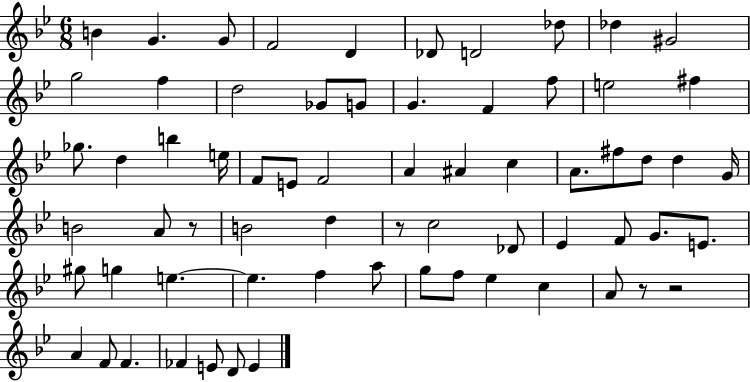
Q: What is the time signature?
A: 6/8